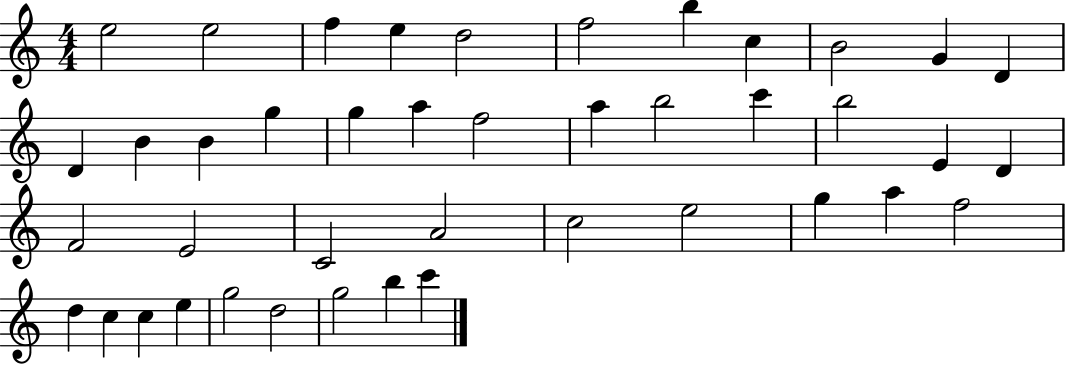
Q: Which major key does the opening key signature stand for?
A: C major